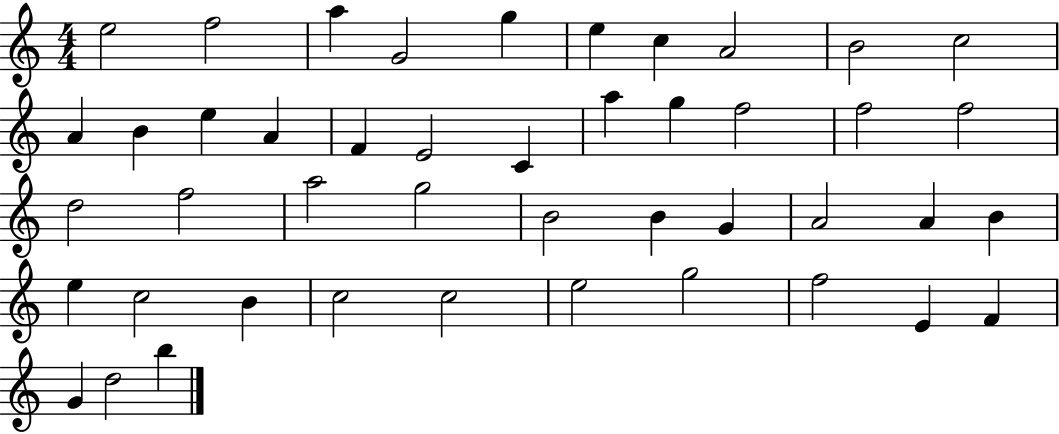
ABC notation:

X:1
T:
M:4/4
L:1/8
K:C
e4 f4 | a2 G4 g2 | e2 c2 A4 | B4 c4 |
A2 B2 e2 A2 | F2 E4 C2 | a2 g2 f4 | f4 f4 |
d4 f4 | a4 g4 | B4 B2 G2 | A4 A2 B2 |
e2 c4 B2 | c4 c4 | e4 g4 | f4 E2 F2 |
G2 d4 b2 |]